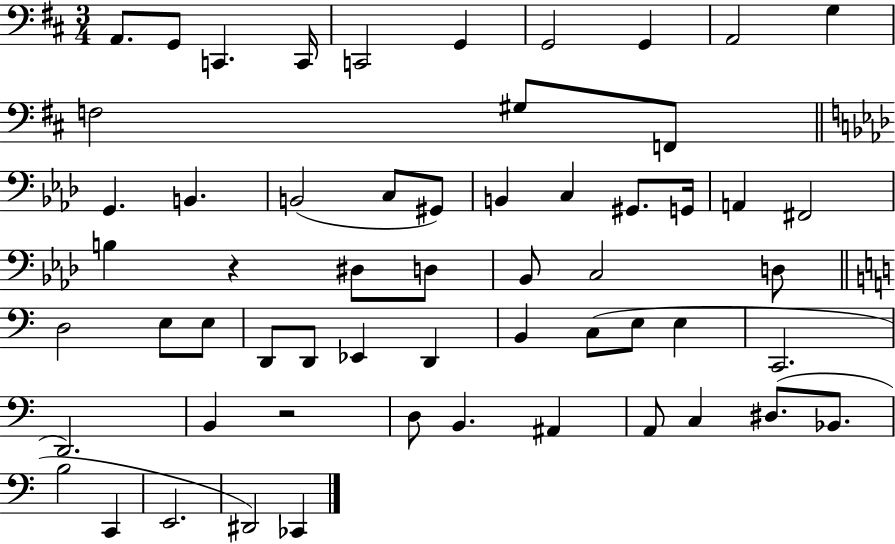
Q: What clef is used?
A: bass